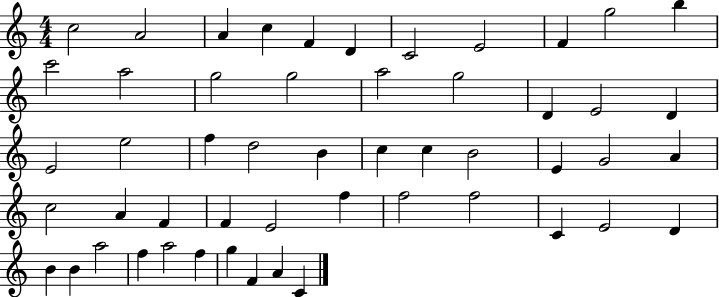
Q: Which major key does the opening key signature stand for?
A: C major